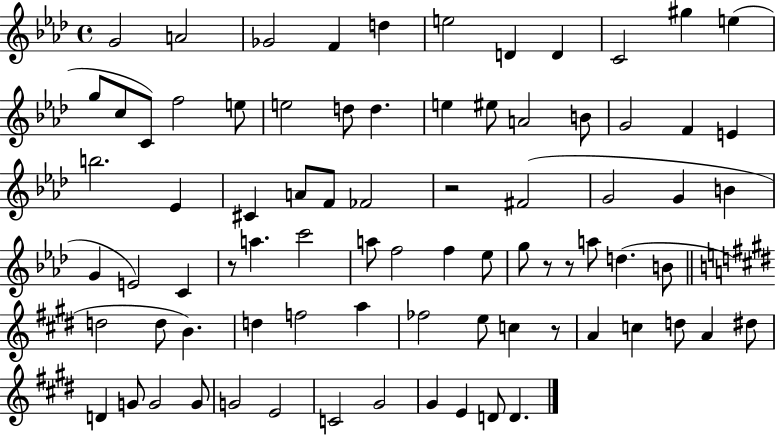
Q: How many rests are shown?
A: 5